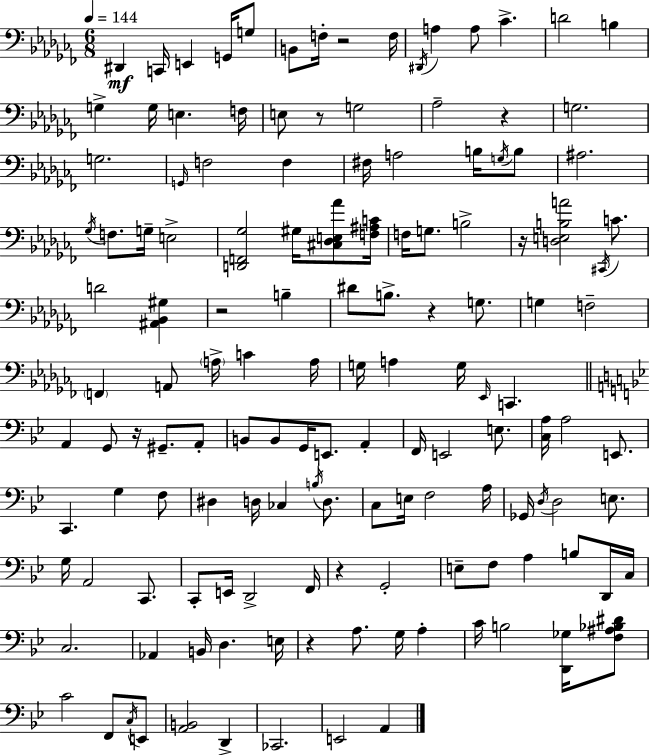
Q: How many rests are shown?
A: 9